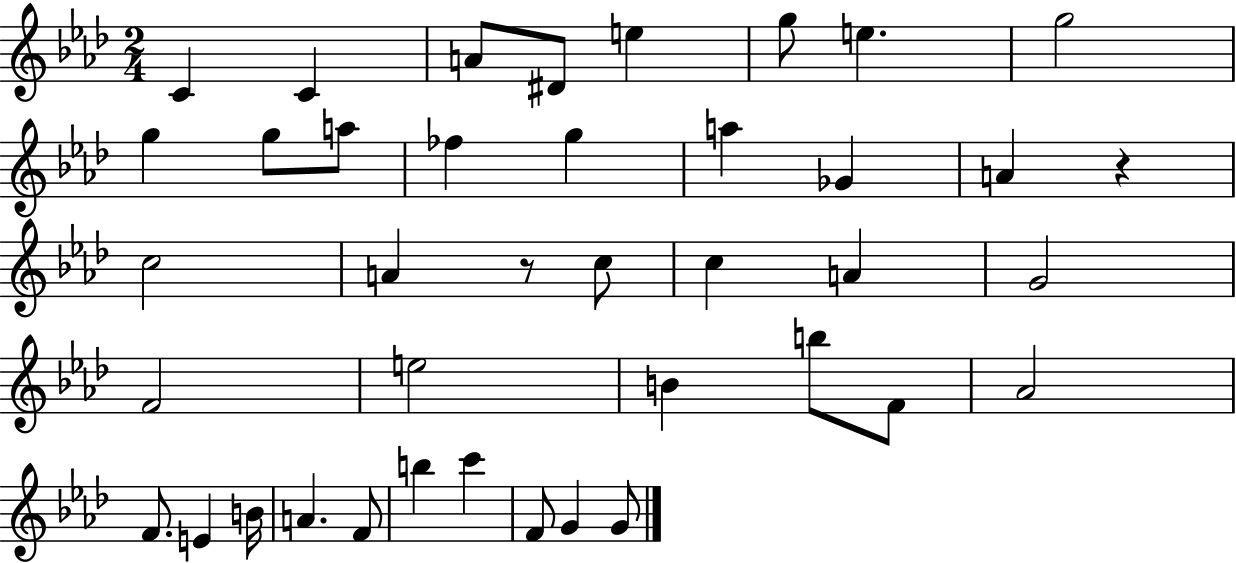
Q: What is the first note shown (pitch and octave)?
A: C4